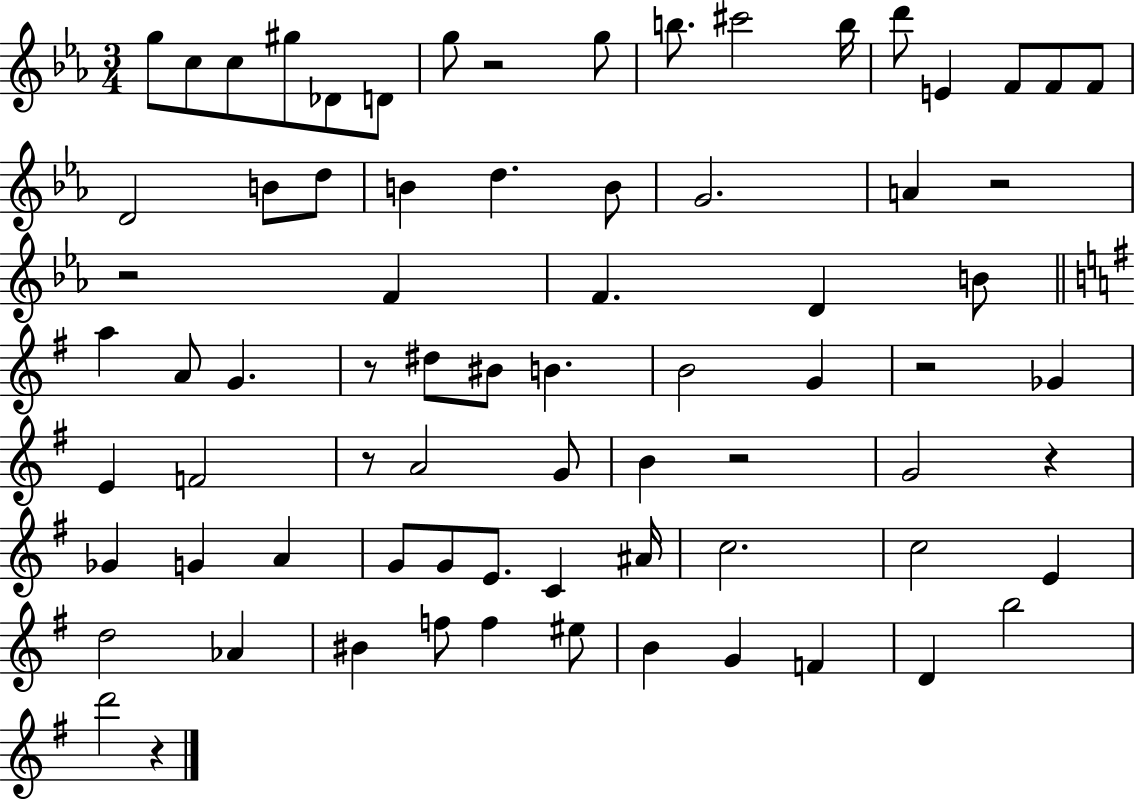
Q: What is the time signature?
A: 3/4